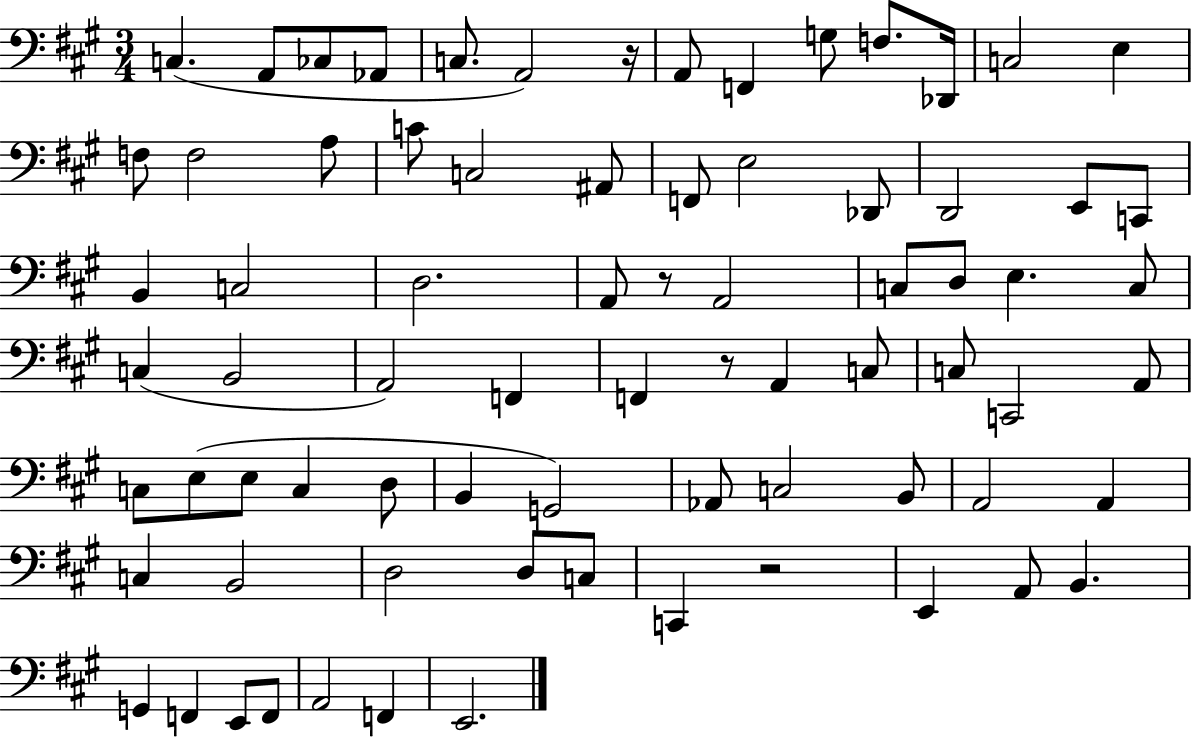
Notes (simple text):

C3/q. A2/e Cb3/e Ab2/e C3/e. A2/h R/s A2/e F2/q G3/e F3/e. Db2/s C3/h E3/q F3/e F3/h A3/e C4/e C3/h A#2/e F2/e E3/h Db2/e D2/h E2/e C2/e B2/q C3/h D3/h. A2/e R/e A2/h C3/e D3/e E3/q. C3/e C3/q B2/h A2/h F2/q F2/q R/e A2/q C3/e C3/e C2/h A2/e C3/e E3/e E3/e C3/q D3/e B2/q G2/h Ab2/e C3/h B2/e A2/h A2/q C3/q B2/h D3/h D3/e C3/e C2/q R/h E2/q A2/e B2/q. G2/q F2/q E2/e F2/e A2/h F2/q E2/h.